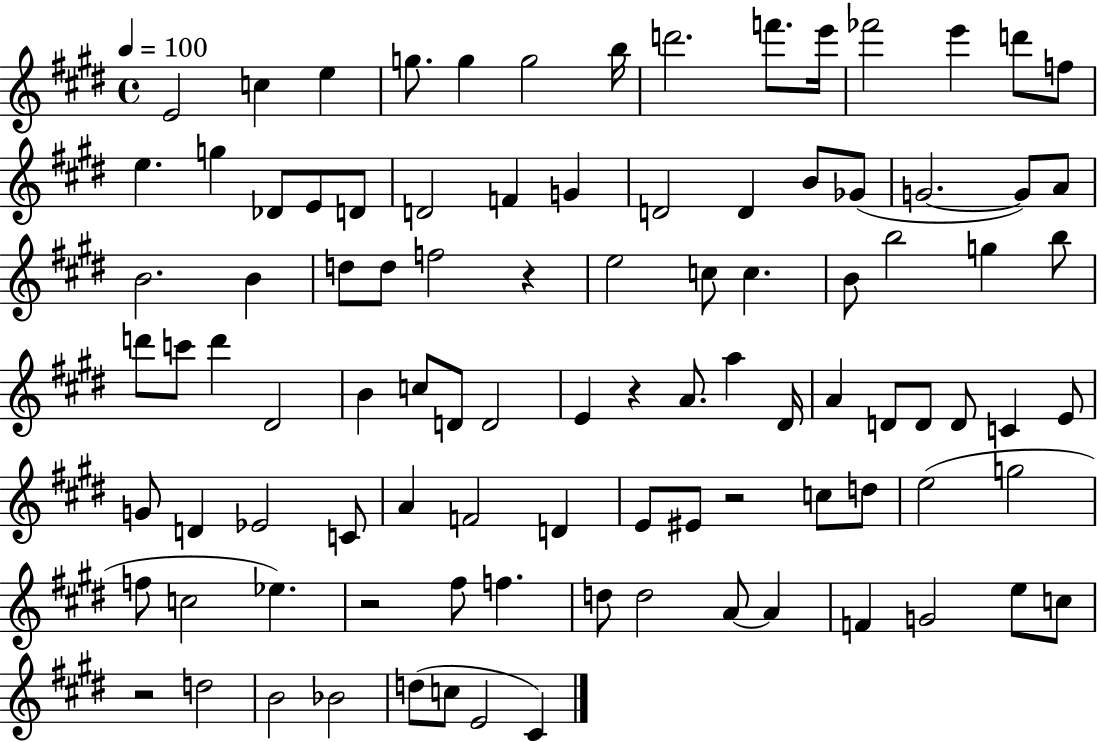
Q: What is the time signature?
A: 4/4